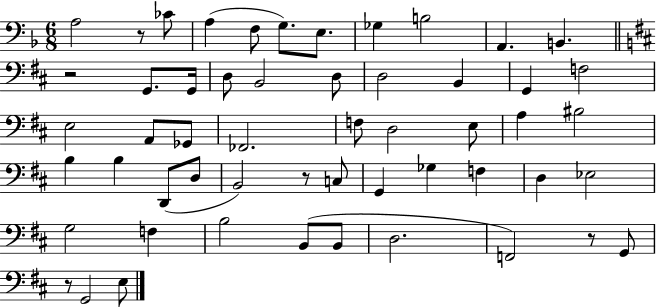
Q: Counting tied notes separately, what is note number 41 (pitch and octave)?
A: F3